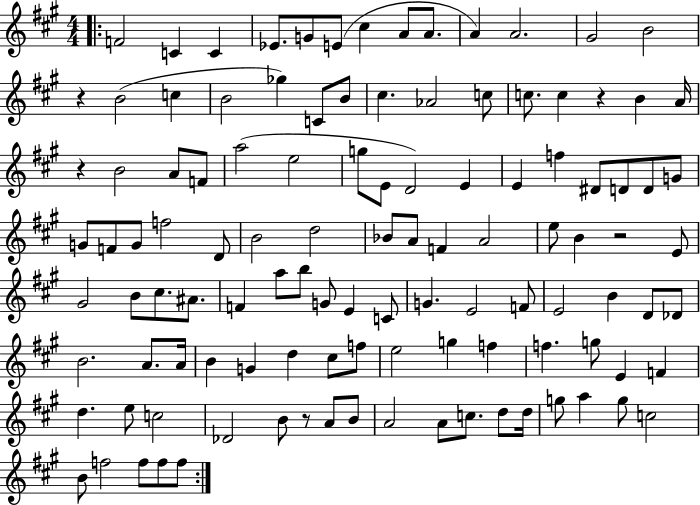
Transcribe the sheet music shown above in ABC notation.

X:1
T:
M:4/4
L:1/8
K:A
|: =F4 =C2 =C2 | _E3/2 =G (=E c2 A A3/2 | A2) A6 | G4 B4 |
z2 (B4 =c2 | B4 _g2) =C B | c3 _A4 =c | =c3/2 =c2 z2 B2 A/2 |
z2 B4 A =F | (a4 e4 | =g E D4) E2 | E2 =f2 ^D =D =D =G |
=G =F =G =f4 D | B4 d4 | _B A =F2 A4 | e B2 z4 E |
G4 B c3/2 ^A3/2 | =F2 a b =G E2 =C | =G3 E4 =F | E4 B2 D _D |
B6 A3/2 A/2 | B2 =G2 d2 c =f | e4 =g2 =f2 | =f3 =g E2 =F2 |
d3 e =c4 | _D4 B z A B | A4 A =c3/2 d d/2 | =g a2 =g =c4 |
B =f4 =f =f =f :|